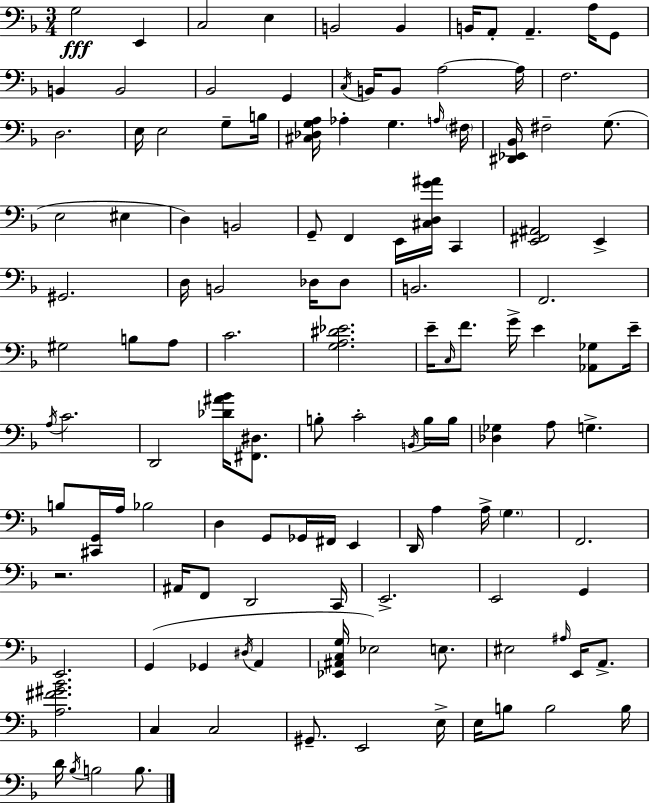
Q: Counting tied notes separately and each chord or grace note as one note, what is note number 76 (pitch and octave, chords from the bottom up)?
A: A3